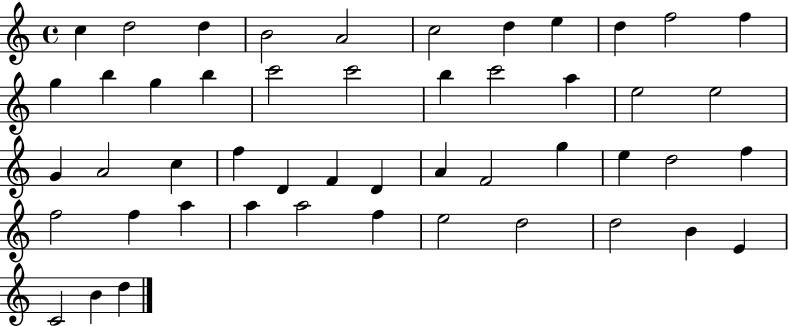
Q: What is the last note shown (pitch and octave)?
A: D5